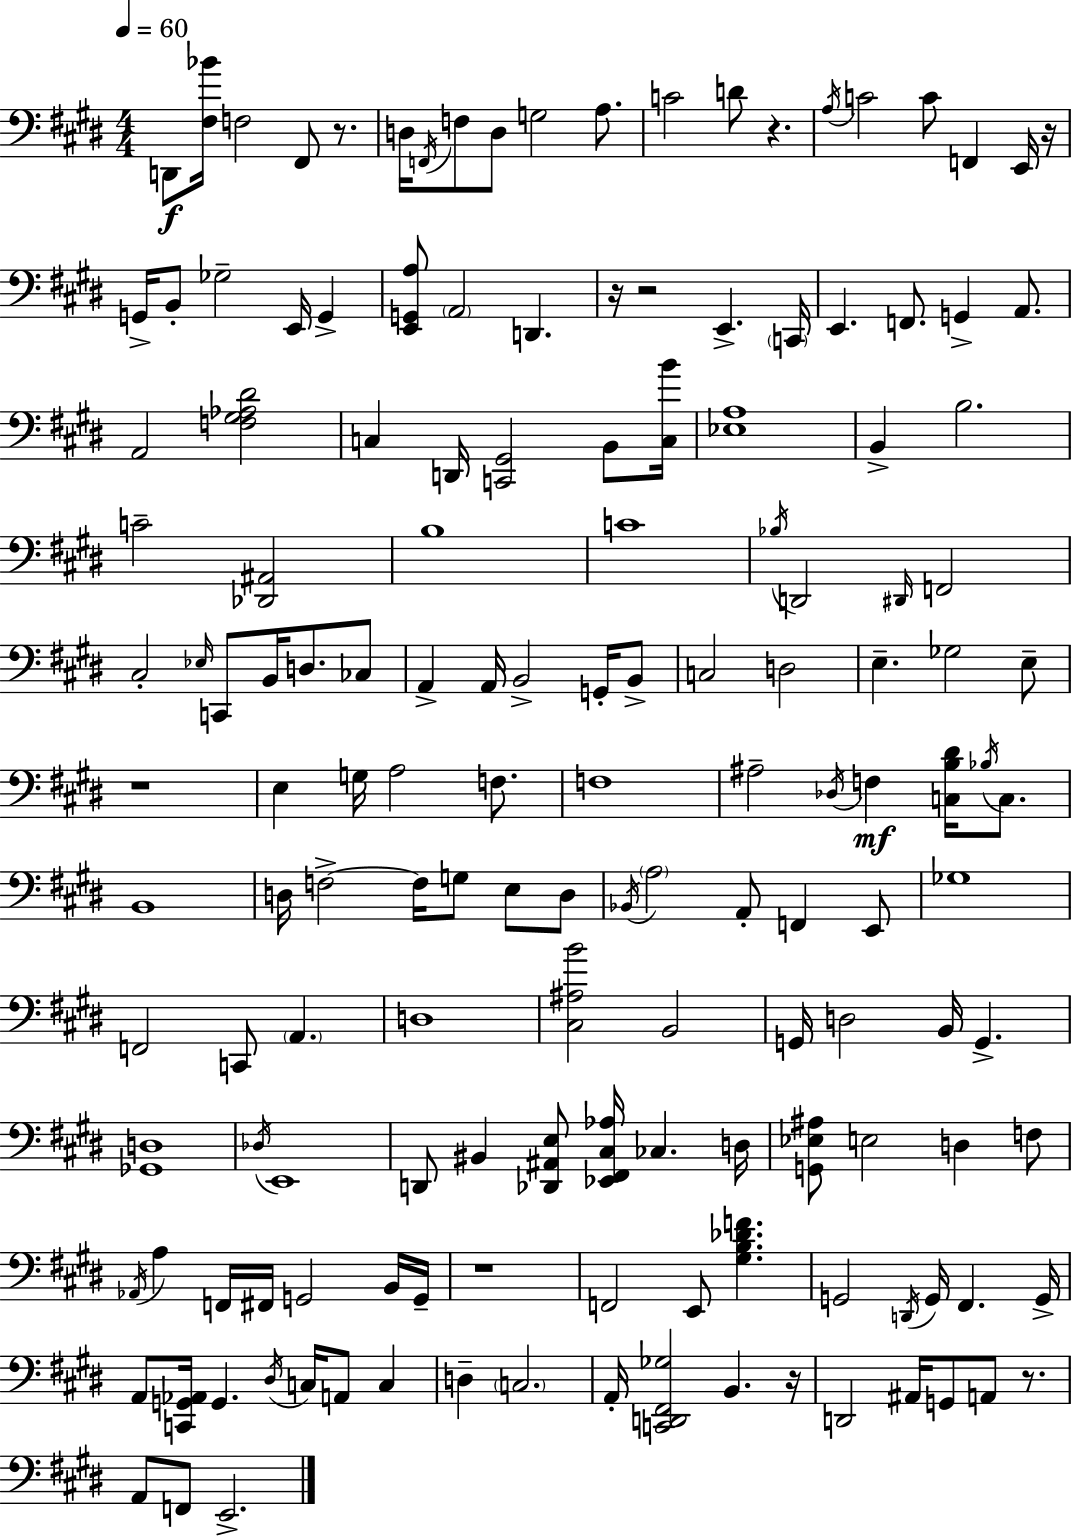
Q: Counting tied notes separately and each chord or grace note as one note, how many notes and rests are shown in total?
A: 155